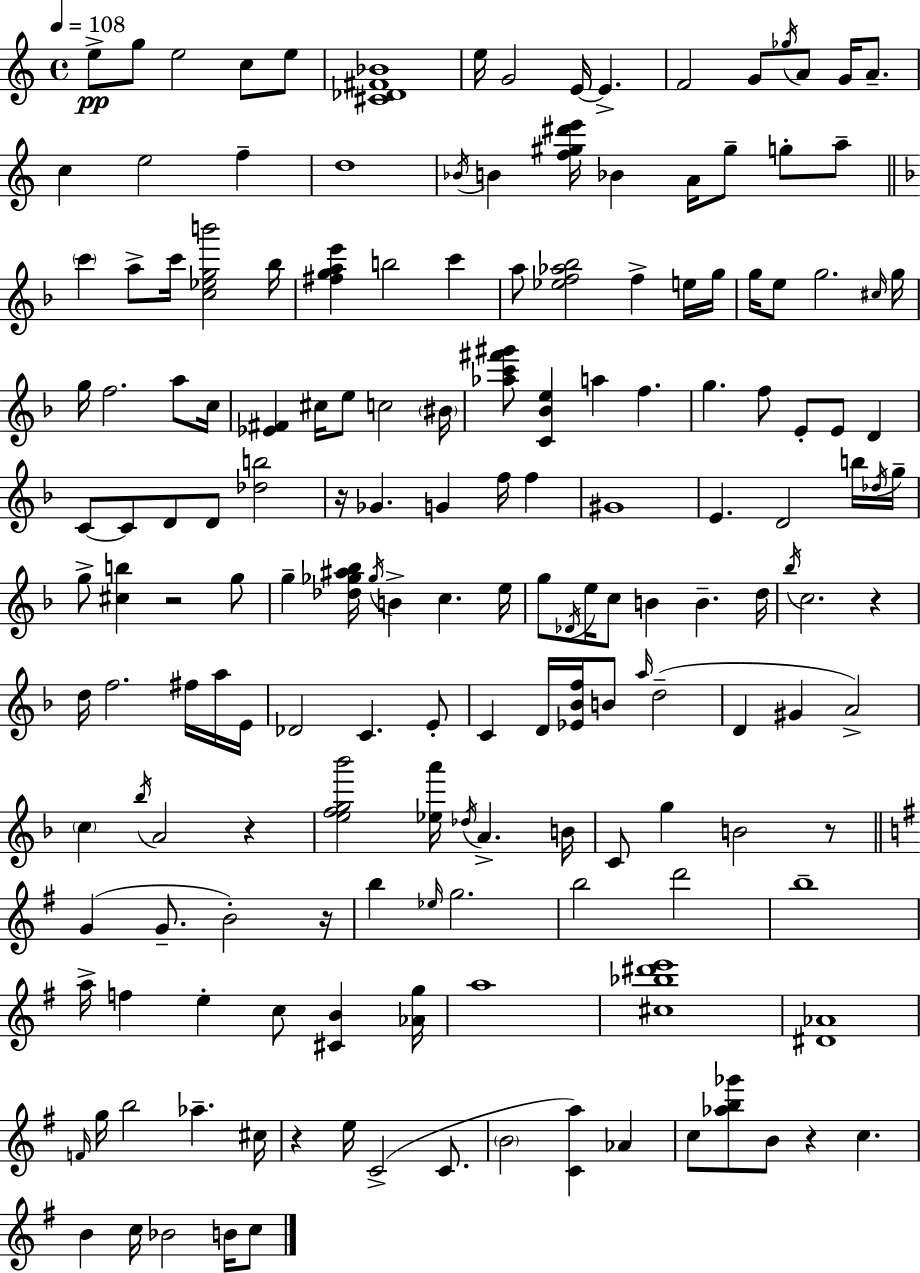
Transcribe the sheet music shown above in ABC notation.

X:1
T:
M:C
L:1/8
Q:1/4=108
K:Am
!pp!!accent!e g e4 c e | [^C_D^F_B]8 | e/2 G4 E/2- !accent!E3 | F4 G {/_g/2} A =G/2 !tenuto!A3/2 |
c2 e4 !tenuto!f2 | d8 | {/_B/2} =B2 [f^g^d'e']/2 _B2 A/2 !tenuto!^g .=g !tenuto!a ||
K:F
c'2 !accent!a c'/2 [c_eg=b']4 _b/2 | [^fgae']2 =b4 c'2 | a [_ef_ab]4 !accent!f2 =e/2 g/2 | g/2 e g6 {^c/2} g/2 |
g/2 f6 a c/2 | [_E^F]2 ^c/2 =e =c4 ^B/2 | [_ac'^f'^g'] [CBe]2 =a2 =f3 | g3 f .E E D2 |
C- C D D [_d=b]4 | z/2 _G3 =G2 f/2 f2 | ^G8 | E3 D4 =b/2 {/_d/2} !tenuto!g/2 |
!accent!g [^c=b]2 z4 g | !tenuto!g2 [_d_g^ab]/2 {/_g/2} !accent!=B2 c3 e/2 | g {/_D/2} e/2 c =B2 !tenuto!=B3 =d/2 | {/b/2} c6 z2 |
d/2 f6 ^f/2 a/2 E/2 | _D4 C3 .E | C2 D/2 [_EBf]/2 =B {a/2} (!tenuto!d4 | D2 ^G2 !accent!A4) |
c2 {/b/2} A4 z2 | [efgb']4 [_ea']/2 {/_d/2} !accent!A3 =B/2 | C g2 =B4 z ||
K:Em
(G2 !tenuto!G3/2 .B4) z/2 | b2 {_e/2} g6 | b4 d'4 | !tenuto!b8 |
!accent!a/2 =f2 .e2 c [^CB]2 [_Ag]/2 | a8 | [^c_b^d'e']8 | [^D_A]8 |
{=F/2} g/2 b4 !tenuto!_a3 ^c/2 | z2 e/2 (!accent!C4 C3/2 | B4 [Ca]2) _A2 | c [_ab_g'] B z2 c3 |
B2 c/2 _B4 =B/2 c |]